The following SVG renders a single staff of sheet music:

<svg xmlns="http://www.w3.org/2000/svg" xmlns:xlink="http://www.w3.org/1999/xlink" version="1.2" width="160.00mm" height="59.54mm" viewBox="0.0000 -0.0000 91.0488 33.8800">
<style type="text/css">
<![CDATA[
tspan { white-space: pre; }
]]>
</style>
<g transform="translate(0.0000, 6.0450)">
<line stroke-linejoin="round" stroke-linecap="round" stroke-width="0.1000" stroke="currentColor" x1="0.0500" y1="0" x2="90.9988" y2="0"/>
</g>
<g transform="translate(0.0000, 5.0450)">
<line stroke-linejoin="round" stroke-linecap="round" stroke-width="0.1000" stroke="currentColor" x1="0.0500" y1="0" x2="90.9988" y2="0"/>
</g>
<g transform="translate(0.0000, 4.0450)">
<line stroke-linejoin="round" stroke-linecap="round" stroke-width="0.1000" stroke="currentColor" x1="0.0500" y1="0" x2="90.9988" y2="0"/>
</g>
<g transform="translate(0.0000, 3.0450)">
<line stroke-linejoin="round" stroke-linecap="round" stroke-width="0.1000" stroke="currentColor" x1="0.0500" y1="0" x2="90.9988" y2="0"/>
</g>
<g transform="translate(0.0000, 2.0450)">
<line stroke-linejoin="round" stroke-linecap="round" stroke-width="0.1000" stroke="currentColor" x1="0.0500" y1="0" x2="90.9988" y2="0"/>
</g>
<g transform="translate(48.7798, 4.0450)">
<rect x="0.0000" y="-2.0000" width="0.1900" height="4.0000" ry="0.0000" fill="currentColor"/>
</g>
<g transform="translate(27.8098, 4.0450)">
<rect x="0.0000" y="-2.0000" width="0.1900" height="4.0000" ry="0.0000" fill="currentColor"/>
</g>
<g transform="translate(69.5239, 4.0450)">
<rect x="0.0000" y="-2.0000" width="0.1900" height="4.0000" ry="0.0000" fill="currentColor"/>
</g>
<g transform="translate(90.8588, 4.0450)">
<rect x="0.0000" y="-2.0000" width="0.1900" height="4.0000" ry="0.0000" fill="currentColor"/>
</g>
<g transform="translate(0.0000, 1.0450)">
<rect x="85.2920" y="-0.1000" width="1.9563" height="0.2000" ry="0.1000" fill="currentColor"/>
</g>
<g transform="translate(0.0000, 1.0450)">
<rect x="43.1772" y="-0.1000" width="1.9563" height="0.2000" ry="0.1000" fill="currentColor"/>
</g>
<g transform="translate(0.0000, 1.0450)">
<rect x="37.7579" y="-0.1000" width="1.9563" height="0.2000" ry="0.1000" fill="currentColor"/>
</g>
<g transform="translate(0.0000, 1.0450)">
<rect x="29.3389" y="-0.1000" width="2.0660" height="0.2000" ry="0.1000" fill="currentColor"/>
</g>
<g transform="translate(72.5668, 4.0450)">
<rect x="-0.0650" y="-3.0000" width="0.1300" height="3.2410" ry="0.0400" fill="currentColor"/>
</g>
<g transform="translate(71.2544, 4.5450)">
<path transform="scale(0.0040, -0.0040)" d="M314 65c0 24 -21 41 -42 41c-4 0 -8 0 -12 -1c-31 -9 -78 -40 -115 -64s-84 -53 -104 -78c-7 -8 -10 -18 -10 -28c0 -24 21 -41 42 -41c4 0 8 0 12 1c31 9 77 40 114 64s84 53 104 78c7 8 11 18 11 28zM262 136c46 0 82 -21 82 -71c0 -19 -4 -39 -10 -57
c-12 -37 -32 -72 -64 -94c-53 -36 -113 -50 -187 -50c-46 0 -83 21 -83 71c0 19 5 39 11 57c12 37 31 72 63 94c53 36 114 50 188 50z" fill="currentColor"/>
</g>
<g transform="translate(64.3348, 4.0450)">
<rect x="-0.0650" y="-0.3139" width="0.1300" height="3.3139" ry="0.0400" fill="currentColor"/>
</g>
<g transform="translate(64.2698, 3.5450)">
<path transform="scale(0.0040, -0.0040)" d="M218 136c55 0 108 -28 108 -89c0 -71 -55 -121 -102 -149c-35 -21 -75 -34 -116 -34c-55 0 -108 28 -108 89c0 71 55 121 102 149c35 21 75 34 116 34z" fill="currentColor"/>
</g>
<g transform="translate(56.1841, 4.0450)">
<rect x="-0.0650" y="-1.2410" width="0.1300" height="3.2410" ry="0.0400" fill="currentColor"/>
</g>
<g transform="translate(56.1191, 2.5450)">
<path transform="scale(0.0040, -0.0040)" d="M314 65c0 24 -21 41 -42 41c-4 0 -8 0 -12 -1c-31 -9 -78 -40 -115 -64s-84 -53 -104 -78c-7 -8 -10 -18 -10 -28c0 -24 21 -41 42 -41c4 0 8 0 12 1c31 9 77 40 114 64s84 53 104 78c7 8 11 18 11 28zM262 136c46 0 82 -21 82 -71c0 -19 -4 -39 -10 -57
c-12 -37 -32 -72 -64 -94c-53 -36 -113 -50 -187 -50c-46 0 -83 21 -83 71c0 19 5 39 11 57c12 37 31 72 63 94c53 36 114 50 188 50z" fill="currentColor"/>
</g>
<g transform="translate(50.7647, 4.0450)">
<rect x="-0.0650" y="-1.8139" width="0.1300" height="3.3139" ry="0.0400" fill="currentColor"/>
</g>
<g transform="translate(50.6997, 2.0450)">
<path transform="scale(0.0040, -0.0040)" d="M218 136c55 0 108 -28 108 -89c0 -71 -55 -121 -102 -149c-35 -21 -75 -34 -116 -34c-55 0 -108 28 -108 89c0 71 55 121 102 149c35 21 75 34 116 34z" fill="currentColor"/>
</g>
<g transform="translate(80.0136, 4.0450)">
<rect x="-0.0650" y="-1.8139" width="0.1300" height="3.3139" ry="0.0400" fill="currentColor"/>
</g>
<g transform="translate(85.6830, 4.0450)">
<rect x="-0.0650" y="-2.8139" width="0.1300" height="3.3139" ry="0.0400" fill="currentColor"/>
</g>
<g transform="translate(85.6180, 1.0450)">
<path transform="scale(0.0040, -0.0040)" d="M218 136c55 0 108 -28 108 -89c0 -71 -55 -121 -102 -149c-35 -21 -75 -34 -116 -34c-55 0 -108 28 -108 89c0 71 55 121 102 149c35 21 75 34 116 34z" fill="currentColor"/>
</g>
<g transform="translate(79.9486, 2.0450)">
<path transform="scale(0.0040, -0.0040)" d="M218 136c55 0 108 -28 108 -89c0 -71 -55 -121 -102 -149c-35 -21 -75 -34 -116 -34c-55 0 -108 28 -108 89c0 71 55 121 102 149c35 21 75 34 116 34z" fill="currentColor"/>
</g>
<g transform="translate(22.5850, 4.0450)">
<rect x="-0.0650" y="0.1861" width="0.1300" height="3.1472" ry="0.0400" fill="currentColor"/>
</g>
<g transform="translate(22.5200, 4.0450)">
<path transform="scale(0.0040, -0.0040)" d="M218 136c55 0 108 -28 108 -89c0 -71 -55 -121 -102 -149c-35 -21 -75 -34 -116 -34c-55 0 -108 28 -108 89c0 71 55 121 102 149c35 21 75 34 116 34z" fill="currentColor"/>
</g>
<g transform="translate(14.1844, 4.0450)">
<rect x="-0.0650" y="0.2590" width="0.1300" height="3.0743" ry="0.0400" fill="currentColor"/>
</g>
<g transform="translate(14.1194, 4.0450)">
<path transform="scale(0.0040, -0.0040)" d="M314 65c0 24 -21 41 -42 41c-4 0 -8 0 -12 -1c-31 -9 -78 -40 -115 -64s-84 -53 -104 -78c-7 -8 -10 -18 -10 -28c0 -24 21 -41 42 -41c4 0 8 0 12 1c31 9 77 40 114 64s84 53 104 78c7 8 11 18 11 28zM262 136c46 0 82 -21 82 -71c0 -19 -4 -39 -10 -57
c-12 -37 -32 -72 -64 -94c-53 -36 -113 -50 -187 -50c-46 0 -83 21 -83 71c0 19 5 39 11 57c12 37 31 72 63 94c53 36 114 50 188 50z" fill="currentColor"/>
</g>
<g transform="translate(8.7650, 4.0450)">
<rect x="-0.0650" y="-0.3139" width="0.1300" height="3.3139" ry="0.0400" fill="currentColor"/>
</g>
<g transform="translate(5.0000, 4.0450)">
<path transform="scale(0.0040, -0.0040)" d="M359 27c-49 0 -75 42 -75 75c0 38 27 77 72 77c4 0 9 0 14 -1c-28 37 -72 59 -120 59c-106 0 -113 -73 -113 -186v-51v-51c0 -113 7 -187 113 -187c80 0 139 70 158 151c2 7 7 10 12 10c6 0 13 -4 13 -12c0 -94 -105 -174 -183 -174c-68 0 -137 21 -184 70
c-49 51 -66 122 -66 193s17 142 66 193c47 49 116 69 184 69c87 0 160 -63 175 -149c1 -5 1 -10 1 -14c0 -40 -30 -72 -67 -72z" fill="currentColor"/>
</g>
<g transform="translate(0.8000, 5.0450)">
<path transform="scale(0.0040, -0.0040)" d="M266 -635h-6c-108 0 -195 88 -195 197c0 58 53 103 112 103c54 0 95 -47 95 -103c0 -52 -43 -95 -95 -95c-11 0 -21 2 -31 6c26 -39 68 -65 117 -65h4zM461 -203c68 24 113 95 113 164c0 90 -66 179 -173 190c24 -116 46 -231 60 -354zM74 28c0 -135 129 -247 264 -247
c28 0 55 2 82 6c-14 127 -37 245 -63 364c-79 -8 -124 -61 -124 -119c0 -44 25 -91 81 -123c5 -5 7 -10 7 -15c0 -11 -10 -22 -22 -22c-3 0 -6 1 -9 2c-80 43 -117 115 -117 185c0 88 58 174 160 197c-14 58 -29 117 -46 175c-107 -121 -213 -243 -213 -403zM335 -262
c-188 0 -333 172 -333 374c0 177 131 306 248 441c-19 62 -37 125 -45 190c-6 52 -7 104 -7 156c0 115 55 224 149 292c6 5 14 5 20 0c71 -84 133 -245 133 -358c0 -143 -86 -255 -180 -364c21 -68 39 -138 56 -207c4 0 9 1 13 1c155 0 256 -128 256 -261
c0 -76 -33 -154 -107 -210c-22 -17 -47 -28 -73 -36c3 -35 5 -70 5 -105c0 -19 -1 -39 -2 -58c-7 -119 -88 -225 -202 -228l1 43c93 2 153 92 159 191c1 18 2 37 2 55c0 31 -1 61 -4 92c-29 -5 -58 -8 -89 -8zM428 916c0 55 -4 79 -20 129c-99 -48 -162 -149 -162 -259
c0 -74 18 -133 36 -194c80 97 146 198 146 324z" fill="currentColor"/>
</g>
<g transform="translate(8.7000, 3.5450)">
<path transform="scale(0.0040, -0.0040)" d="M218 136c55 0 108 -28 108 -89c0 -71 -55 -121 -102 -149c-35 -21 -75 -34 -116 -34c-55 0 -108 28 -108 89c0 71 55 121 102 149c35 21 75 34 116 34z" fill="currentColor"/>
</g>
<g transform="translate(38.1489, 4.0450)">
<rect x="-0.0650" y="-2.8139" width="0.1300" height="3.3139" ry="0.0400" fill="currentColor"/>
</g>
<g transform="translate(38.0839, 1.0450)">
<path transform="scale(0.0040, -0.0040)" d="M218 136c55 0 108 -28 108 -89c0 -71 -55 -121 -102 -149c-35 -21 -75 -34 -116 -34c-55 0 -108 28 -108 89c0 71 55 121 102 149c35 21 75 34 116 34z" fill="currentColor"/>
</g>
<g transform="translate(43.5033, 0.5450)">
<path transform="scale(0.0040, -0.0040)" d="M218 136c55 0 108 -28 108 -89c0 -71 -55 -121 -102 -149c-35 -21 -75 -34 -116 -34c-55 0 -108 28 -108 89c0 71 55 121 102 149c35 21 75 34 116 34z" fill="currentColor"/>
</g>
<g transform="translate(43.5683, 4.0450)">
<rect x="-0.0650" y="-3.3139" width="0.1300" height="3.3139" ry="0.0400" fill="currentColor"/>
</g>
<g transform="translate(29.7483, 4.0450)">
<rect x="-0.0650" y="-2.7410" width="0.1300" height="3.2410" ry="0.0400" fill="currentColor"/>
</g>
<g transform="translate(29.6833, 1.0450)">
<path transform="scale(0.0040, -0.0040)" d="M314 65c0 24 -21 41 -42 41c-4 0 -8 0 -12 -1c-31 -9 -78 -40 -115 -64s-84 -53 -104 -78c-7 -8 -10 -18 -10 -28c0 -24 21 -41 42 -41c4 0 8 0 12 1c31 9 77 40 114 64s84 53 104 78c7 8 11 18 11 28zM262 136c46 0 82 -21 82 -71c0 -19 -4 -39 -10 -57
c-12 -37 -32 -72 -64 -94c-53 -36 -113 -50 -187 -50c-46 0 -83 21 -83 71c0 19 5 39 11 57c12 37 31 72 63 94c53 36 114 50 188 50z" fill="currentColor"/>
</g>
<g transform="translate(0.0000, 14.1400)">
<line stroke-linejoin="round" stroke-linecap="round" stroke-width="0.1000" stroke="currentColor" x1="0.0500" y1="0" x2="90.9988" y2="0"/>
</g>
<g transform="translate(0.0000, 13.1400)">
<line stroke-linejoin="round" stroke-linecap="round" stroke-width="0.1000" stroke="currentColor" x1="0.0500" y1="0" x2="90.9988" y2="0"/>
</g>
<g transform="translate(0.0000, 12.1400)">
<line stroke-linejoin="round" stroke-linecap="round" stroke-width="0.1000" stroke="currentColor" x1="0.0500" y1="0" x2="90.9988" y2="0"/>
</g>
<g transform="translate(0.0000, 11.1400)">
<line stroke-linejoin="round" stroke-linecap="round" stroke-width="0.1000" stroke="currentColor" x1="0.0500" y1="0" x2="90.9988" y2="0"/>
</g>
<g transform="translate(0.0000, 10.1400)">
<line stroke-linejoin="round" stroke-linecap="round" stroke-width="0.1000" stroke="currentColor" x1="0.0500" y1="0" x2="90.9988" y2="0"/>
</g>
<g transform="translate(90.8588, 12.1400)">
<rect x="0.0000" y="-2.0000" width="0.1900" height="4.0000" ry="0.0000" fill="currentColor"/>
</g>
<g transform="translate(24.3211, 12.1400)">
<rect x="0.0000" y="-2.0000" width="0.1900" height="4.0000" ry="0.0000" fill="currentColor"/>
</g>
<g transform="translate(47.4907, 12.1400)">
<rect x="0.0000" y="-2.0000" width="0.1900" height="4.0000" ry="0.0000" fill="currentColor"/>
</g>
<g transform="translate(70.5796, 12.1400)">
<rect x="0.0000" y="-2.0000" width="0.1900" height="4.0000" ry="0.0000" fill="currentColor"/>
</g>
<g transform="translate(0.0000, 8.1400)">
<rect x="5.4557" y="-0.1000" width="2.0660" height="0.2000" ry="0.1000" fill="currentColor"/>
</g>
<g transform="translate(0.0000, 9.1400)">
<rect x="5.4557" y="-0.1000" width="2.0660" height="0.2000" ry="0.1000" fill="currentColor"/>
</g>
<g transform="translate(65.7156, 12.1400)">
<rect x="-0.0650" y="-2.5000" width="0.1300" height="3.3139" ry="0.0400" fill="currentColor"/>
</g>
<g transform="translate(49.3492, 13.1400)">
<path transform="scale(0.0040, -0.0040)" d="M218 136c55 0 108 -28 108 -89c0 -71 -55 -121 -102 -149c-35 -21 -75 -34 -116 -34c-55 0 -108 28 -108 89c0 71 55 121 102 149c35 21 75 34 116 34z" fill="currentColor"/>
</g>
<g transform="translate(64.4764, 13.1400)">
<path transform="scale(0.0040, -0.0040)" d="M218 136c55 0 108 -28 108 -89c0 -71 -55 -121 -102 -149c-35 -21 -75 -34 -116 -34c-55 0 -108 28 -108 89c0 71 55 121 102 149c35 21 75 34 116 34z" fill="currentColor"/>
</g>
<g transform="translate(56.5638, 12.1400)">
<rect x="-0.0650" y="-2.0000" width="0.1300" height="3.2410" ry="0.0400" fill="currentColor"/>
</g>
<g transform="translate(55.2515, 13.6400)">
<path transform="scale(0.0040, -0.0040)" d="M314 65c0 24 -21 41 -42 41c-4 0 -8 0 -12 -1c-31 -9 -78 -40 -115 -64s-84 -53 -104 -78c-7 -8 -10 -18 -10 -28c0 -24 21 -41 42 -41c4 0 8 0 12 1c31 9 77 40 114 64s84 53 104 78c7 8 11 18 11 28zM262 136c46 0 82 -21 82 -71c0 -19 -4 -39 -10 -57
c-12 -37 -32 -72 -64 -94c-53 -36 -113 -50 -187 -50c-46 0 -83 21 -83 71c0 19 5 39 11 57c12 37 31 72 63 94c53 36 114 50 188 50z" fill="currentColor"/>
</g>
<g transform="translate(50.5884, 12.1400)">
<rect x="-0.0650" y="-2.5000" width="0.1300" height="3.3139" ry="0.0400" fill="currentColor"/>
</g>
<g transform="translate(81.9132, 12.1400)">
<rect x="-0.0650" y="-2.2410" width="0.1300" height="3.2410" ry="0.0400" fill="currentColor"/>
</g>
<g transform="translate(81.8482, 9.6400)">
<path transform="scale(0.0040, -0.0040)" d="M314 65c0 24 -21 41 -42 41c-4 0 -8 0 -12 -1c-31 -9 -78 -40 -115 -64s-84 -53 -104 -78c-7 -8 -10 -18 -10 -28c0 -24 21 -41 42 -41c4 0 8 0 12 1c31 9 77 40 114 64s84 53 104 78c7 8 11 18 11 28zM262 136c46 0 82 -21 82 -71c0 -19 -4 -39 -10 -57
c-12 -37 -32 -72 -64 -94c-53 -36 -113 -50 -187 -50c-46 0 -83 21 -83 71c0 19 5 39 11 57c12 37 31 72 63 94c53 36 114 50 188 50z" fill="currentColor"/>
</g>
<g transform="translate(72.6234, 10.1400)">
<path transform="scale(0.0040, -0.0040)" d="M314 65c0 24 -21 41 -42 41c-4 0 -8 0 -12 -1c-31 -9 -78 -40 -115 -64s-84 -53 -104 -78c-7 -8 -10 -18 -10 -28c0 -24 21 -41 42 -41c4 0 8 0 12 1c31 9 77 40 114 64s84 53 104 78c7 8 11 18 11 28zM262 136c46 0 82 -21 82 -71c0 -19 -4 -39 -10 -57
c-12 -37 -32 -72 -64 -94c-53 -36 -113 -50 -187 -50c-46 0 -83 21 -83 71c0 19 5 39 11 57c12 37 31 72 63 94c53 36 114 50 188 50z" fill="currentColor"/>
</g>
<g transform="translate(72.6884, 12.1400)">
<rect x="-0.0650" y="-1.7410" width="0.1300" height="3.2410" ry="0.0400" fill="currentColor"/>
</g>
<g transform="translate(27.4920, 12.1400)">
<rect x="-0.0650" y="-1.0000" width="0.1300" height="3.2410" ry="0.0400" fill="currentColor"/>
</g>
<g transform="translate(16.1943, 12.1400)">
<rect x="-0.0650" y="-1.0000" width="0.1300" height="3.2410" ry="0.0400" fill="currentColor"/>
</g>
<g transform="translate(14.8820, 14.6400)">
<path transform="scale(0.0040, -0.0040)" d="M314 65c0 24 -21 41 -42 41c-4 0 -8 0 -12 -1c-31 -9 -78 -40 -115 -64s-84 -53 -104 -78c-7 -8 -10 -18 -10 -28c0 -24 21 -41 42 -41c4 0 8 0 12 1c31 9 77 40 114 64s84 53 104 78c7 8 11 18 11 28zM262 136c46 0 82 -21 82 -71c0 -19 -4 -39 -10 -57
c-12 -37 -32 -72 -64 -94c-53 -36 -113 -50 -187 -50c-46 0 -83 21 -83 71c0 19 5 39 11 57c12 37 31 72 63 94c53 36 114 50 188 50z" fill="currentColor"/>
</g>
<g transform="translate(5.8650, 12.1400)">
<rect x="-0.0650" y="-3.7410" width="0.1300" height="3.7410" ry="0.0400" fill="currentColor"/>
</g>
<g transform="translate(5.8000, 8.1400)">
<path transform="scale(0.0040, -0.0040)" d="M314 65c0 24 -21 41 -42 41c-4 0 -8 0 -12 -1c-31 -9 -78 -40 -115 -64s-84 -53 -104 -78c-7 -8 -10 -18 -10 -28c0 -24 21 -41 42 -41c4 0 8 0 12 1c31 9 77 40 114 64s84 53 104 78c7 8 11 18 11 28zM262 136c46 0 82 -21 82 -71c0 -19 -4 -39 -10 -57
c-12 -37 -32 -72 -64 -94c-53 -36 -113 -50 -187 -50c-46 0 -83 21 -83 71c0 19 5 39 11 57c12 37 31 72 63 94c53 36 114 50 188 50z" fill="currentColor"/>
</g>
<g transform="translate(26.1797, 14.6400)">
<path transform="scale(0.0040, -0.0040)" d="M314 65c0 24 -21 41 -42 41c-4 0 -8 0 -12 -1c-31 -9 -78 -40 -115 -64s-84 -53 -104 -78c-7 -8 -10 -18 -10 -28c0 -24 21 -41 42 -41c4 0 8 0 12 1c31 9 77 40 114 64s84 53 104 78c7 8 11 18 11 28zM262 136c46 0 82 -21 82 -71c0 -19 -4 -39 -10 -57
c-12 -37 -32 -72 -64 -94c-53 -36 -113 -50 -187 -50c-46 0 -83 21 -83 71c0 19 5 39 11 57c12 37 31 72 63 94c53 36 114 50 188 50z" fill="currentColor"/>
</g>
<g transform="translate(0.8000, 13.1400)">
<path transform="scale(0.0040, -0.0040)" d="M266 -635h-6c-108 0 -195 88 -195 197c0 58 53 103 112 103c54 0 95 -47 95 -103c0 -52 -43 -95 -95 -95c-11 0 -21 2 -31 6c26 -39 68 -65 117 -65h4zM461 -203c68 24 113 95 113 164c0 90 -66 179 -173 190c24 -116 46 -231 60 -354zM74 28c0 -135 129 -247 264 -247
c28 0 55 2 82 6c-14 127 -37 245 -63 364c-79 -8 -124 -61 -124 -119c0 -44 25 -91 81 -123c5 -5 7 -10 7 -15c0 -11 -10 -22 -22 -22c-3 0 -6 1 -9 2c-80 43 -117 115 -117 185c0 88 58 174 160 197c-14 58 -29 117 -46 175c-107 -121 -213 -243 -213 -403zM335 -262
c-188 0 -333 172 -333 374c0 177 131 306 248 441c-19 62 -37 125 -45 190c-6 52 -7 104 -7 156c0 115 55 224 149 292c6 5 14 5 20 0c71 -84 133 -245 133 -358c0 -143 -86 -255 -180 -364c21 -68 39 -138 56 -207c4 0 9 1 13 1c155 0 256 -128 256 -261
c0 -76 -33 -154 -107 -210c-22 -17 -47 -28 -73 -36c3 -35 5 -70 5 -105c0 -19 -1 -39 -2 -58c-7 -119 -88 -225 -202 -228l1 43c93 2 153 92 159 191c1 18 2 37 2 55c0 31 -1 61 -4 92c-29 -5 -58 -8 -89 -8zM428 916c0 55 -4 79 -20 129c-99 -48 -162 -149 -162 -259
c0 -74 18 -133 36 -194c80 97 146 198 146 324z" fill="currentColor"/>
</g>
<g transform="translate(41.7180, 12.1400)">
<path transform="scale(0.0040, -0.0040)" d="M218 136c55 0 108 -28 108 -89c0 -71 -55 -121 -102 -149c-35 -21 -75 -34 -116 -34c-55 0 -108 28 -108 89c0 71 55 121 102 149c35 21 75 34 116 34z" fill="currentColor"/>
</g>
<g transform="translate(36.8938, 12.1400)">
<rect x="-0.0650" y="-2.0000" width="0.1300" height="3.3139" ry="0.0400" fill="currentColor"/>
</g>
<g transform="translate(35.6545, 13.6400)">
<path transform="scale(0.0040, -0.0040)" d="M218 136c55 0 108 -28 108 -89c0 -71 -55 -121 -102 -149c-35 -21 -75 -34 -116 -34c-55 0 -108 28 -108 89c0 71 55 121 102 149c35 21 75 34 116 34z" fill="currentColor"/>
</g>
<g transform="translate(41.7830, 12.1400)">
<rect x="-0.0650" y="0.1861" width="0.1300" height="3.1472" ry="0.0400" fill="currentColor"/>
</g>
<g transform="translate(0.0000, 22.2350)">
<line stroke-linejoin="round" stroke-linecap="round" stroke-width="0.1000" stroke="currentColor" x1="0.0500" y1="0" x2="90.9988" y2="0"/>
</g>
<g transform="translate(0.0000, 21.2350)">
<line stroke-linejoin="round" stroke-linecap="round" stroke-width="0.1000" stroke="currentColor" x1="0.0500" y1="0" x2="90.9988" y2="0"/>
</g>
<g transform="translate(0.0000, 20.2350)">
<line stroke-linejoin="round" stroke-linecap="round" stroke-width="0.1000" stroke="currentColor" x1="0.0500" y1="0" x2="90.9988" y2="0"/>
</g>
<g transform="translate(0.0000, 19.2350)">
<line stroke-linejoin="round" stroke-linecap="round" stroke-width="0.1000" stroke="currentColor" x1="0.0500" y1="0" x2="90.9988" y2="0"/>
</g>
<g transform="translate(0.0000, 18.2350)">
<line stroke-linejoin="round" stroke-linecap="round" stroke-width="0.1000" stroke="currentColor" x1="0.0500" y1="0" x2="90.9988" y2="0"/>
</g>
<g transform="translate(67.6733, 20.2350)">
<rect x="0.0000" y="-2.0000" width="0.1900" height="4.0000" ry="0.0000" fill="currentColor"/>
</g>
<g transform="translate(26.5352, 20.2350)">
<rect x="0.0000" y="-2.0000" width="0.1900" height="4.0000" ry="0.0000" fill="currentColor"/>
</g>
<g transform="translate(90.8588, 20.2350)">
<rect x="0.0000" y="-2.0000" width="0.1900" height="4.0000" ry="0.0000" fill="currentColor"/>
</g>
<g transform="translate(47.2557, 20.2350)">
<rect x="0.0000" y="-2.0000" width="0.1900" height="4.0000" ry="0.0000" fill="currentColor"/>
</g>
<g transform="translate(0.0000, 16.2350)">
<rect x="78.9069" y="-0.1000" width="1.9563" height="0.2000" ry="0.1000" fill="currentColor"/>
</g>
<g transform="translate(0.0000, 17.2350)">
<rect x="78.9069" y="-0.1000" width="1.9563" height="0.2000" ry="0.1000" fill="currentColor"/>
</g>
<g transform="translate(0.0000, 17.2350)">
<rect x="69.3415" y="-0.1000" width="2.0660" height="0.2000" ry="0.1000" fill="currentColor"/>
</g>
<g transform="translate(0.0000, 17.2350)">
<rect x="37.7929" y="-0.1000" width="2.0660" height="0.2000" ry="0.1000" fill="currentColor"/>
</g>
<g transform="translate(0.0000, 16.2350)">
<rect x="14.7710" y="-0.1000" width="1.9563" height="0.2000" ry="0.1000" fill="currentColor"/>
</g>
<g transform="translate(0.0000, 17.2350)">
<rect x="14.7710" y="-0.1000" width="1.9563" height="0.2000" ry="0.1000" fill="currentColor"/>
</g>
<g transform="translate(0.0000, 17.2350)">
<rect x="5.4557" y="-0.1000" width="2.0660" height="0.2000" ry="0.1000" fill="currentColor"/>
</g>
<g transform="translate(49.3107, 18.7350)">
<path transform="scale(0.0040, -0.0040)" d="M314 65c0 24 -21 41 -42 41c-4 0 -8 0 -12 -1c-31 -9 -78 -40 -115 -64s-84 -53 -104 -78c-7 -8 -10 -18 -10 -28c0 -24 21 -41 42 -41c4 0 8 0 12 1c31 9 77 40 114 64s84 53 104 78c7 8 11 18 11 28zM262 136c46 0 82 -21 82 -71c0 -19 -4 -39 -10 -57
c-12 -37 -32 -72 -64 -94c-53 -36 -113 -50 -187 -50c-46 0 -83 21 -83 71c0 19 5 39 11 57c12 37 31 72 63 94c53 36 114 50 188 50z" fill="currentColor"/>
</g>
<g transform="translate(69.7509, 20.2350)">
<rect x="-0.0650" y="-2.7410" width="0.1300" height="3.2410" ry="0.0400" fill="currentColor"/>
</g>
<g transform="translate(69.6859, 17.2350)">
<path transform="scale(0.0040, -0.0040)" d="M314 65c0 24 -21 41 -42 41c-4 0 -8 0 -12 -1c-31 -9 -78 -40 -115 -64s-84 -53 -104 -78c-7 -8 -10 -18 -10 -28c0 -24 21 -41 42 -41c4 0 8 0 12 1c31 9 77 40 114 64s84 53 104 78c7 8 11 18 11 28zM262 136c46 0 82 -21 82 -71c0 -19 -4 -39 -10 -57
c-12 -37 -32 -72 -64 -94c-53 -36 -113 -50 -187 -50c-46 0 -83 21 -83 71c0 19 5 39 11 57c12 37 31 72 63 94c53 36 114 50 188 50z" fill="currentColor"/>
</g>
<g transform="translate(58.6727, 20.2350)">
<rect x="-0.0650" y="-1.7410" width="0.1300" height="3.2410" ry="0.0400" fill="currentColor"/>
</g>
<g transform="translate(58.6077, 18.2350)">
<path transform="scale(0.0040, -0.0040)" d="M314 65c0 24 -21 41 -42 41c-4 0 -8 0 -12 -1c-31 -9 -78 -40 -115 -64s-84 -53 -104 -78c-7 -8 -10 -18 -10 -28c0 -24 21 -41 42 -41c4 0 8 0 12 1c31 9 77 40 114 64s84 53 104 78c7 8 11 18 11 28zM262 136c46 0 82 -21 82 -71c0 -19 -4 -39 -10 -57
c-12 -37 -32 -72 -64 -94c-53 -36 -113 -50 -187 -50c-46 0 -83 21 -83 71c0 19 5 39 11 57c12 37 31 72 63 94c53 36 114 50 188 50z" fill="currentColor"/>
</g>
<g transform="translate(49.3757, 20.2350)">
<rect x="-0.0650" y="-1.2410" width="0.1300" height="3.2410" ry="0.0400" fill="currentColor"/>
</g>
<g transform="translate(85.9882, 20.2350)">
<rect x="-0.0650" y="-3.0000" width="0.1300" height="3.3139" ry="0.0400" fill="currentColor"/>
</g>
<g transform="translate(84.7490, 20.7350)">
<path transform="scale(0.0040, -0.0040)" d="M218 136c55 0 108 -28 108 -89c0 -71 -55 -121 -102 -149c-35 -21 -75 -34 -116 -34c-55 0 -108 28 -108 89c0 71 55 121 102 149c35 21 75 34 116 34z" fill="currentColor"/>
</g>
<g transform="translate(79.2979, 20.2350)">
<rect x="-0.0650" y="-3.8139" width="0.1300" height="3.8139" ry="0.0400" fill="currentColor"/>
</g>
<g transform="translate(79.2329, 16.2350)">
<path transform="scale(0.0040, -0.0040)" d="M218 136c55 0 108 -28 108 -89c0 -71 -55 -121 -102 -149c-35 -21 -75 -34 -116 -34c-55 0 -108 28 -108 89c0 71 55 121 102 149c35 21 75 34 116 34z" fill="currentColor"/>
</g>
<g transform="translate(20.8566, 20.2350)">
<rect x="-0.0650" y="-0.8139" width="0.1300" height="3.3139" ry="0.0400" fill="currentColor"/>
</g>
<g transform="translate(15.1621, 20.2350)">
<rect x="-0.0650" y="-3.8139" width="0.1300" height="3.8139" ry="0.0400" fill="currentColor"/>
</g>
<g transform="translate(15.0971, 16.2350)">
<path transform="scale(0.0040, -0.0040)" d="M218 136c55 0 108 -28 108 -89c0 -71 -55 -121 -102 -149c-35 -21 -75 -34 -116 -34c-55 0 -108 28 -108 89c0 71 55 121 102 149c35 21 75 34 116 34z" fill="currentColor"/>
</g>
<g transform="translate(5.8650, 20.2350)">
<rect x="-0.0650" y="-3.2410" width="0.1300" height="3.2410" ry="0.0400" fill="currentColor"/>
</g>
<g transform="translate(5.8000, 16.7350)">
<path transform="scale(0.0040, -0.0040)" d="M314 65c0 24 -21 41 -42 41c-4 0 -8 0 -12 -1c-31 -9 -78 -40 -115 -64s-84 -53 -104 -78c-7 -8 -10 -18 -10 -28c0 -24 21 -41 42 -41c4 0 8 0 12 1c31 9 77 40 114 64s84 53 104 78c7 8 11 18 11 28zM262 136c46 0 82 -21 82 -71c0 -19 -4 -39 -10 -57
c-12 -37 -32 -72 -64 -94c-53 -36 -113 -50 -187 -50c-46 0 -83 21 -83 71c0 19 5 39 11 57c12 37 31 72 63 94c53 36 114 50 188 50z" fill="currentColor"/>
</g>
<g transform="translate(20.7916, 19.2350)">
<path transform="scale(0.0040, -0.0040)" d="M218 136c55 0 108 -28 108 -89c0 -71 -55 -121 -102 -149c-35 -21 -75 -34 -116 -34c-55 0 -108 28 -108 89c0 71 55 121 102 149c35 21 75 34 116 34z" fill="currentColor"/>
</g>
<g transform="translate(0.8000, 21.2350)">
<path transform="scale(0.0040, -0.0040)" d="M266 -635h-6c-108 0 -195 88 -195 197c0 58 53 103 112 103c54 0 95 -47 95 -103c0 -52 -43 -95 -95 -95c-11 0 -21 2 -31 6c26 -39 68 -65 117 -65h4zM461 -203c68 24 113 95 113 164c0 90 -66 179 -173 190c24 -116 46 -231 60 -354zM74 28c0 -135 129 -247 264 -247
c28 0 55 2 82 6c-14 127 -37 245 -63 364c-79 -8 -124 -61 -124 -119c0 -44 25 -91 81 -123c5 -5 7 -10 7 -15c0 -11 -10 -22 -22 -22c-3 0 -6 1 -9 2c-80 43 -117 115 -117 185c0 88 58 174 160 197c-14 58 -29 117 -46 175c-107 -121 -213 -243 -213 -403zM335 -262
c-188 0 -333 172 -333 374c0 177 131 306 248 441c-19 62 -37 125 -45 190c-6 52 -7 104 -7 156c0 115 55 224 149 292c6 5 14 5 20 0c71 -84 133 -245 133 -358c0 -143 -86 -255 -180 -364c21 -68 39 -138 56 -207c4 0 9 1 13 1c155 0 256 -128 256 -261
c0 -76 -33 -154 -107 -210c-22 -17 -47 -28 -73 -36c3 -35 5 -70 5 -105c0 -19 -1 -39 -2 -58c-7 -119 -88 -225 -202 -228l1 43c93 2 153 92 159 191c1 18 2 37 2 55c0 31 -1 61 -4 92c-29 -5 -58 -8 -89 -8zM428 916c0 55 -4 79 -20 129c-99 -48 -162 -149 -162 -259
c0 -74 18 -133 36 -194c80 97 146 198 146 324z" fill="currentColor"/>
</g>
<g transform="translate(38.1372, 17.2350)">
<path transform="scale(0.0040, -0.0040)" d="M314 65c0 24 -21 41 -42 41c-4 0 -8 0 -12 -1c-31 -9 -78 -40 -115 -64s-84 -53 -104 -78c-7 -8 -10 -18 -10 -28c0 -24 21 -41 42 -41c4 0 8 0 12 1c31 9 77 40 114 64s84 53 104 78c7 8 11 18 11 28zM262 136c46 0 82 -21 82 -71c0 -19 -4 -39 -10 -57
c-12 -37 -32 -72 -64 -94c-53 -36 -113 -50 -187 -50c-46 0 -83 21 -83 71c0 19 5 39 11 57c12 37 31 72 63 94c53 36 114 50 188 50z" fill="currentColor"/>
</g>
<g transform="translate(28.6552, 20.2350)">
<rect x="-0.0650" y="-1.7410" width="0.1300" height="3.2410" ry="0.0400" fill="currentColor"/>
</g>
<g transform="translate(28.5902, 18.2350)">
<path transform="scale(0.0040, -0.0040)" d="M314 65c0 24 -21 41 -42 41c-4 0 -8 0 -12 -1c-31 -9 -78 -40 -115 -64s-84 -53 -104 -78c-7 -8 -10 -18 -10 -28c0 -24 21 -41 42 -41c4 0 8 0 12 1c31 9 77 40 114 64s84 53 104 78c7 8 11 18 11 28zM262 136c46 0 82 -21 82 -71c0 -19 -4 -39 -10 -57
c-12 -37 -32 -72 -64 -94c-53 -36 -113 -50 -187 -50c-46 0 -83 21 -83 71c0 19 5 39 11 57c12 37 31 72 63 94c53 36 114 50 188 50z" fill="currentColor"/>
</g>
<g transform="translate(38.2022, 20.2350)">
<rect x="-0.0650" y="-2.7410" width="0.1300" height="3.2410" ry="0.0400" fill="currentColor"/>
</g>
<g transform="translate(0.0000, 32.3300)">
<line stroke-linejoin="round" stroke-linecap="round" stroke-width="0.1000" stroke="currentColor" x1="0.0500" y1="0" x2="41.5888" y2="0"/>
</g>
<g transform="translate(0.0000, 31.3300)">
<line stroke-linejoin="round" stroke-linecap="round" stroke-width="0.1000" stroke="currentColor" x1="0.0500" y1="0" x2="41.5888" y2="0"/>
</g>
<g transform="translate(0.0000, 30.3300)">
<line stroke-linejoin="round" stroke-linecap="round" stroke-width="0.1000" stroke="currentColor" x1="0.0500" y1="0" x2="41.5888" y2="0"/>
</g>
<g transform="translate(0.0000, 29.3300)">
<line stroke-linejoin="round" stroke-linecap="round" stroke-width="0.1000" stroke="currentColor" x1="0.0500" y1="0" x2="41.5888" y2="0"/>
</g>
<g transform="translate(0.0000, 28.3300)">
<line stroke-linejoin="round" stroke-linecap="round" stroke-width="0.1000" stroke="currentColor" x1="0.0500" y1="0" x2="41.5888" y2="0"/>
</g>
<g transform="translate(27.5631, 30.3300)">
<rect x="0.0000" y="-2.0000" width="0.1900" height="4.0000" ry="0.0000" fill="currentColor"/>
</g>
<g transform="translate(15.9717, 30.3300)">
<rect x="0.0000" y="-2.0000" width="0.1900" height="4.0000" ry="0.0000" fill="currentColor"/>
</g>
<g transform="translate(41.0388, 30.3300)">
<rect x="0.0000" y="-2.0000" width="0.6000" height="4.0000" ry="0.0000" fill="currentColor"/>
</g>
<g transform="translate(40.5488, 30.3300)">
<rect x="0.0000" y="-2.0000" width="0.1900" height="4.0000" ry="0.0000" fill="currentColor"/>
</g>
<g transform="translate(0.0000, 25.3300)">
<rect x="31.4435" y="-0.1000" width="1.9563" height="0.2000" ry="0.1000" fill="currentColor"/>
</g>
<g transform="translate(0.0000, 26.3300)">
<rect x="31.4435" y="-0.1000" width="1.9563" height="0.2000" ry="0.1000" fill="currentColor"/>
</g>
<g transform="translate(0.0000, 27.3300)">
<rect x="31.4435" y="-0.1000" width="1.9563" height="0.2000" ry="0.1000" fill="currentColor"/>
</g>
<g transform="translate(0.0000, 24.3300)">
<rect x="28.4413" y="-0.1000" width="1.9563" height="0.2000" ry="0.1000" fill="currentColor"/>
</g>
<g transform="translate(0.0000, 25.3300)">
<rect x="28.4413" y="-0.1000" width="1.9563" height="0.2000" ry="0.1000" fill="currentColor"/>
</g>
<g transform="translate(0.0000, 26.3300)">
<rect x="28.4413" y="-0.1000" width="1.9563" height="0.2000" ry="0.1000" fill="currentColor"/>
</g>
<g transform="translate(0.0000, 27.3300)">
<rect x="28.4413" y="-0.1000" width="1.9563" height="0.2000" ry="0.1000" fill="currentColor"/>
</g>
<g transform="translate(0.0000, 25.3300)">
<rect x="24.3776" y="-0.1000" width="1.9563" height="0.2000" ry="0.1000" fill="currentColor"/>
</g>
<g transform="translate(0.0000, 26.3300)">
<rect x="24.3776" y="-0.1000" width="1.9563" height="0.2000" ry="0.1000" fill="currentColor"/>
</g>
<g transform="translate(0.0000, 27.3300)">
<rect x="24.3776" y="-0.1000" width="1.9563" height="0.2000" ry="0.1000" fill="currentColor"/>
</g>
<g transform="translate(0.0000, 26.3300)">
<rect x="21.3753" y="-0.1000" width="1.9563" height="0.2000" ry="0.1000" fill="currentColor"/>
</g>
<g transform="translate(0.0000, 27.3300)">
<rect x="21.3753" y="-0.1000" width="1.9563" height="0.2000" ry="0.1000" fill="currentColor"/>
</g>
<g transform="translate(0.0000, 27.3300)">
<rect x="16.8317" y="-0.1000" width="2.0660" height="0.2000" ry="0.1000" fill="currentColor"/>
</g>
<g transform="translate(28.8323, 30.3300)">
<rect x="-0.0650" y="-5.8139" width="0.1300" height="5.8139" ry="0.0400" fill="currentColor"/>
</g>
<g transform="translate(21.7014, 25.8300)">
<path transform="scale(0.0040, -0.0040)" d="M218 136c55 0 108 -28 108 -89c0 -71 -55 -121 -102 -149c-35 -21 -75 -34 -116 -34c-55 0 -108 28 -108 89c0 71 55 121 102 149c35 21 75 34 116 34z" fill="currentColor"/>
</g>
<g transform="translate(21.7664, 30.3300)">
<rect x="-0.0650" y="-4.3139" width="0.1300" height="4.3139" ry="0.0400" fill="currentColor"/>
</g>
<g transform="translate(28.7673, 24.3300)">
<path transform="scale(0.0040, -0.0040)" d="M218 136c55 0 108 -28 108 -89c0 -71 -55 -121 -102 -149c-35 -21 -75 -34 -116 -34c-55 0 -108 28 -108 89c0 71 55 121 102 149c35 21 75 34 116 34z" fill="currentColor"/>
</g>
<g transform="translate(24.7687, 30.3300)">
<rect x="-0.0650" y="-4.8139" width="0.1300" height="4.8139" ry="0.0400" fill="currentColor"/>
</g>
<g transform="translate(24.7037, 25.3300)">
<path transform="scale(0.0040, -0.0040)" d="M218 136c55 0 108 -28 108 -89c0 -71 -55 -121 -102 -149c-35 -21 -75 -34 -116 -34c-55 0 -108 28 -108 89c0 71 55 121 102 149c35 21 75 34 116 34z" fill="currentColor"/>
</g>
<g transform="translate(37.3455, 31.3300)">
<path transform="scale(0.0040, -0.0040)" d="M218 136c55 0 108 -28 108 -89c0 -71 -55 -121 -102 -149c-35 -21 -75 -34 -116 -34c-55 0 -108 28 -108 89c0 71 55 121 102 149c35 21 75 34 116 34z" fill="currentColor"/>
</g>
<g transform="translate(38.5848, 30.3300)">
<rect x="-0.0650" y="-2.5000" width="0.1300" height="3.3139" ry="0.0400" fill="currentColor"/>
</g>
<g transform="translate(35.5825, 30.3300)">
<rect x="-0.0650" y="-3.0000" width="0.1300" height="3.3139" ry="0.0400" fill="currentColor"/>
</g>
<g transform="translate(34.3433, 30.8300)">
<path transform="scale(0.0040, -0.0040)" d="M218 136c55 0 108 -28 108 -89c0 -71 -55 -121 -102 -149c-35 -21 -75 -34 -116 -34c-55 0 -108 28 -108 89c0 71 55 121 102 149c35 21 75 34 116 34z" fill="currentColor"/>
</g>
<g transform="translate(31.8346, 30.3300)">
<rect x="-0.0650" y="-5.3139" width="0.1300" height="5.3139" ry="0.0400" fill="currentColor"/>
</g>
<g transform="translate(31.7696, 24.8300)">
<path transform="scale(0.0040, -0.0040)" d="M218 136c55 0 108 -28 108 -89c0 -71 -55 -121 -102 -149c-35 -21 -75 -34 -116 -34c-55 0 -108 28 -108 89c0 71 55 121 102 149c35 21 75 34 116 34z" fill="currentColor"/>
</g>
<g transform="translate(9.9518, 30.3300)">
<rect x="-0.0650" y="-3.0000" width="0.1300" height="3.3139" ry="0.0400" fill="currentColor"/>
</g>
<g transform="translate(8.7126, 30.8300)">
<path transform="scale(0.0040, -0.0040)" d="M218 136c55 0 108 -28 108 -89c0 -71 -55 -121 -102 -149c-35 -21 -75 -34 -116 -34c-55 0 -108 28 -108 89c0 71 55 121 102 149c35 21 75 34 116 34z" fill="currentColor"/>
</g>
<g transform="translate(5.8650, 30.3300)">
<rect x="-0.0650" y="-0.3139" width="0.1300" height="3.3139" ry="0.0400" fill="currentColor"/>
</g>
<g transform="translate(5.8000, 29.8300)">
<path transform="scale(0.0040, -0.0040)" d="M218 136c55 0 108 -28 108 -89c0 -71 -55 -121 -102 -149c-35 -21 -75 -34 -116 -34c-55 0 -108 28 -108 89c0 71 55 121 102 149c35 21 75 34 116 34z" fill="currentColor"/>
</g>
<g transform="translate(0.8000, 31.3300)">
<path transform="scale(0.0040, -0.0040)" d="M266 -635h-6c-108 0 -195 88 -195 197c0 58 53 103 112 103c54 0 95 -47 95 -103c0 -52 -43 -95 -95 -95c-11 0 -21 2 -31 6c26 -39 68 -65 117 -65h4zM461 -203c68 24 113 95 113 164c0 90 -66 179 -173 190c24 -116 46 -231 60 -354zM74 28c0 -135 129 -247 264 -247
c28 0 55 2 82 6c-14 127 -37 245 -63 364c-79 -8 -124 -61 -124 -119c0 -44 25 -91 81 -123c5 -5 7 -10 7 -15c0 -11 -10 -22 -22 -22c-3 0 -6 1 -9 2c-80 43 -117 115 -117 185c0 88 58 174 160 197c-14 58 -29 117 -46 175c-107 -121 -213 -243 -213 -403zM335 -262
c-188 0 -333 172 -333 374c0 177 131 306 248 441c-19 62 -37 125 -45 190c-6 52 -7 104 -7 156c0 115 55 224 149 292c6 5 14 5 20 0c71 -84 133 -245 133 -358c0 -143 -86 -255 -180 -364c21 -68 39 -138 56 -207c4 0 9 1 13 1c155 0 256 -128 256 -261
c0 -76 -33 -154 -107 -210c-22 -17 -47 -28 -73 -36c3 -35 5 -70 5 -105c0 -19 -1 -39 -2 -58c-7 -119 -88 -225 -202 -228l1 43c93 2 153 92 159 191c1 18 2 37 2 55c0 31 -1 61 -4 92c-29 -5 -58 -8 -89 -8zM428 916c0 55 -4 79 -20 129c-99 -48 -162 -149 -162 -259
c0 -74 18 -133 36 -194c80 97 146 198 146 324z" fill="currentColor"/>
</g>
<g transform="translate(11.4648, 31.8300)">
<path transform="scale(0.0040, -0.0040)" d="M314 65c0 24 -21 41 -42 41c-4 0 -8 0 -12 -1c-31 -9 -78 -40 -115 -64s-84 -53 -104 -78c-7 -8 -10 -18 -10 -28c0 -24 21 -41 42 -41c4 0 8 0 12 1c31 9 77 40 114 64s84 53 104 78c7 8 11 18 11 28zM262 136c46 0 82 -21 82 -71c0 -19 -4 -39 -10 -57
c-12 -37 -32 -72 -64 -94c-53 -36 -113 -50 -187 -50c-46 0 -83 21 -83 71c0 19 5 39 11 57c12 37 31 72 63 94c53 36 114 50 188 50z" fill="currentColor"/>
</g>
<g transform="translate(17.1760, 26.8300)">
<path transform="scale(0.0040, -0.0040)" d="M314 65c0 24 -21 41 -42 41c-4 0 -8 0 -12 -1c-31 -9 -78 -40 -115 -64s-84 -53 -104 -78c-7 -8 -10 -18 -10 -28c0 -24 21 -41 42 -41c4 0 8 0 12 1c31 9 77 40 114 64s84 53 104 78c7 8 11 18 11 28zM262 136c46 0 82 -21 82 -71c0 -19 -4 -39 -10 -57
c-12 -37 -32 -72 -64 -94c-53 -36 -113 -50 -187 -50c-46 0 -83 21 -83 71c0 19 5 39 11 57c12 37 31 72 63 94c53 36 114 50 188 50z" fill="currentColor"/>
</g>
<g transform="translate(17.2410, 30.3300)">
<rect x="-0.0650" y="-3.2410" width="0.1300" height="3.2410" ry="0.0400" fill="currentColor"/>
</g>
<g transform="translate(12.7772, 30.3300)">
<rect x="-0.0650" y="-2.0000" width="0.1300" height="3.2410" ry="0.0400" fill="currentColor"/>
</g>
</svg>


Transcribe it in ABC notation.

X:1
T:
M:C
L:1/8
K:C
c2 B4 B2 | a4 a2 b2 | f2 e4 c2 | A4 f2 a2 |
c'4 D4 | D4 F2 B2 | G2 F4 G2 | f4 g4 |
b4 c'2 d2 | f4 a4 | e4 f4 | a4 c'2 A2 |
c2 A2 F4 | b4 d'2 e'2 | g'2 f'2 A2 G2 |]